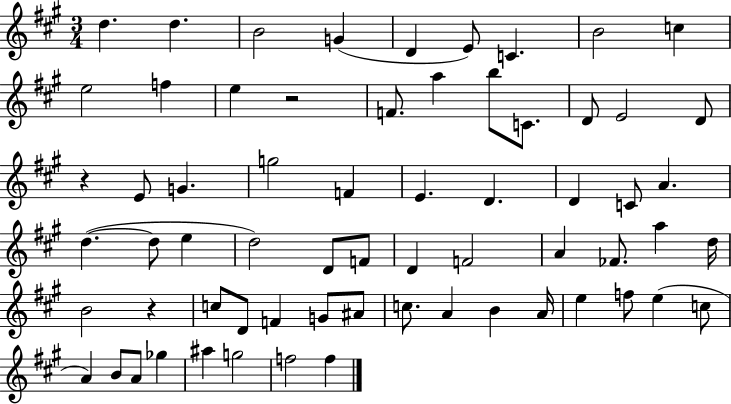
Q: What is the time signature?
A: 3/4